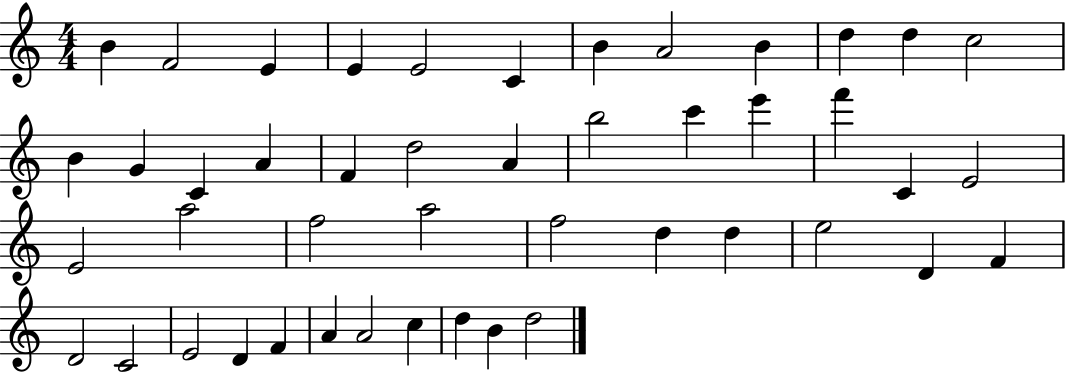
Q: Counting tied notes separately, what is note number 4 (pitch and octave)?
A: E4